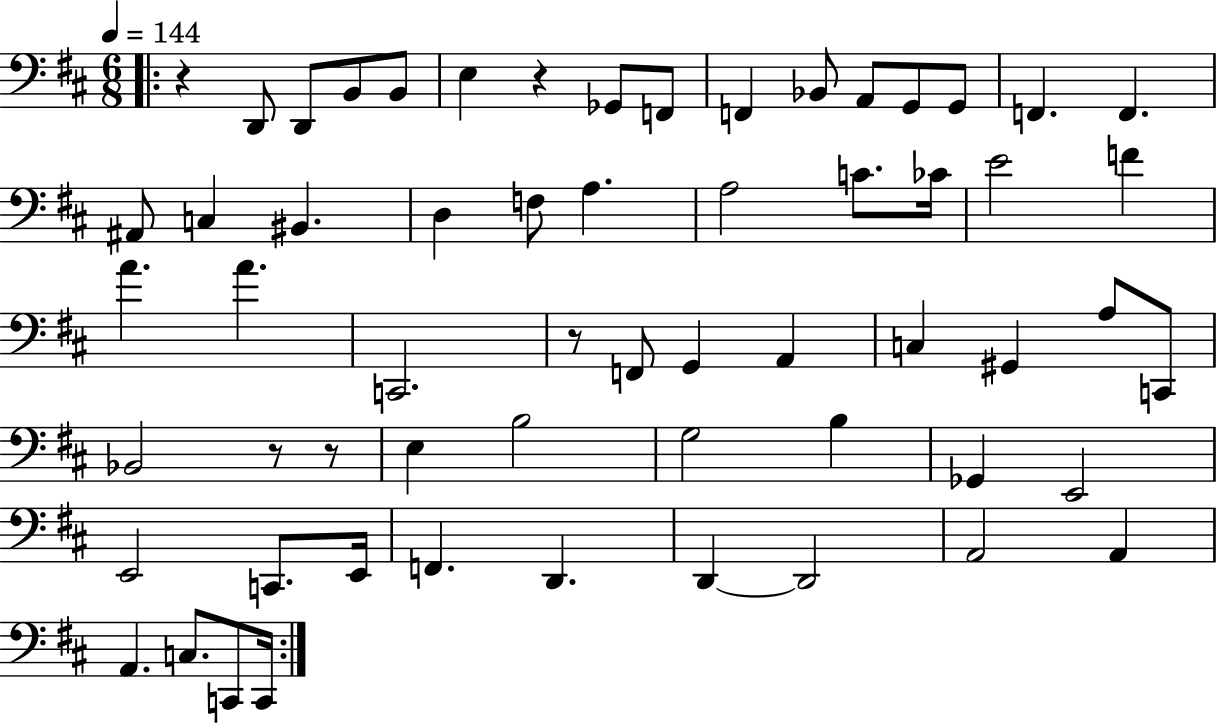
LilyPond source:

{
  \clef bass
  \numericTimeSignature
  \time 6/8
  \key d \major
  \tempo 4 = 144
  \repeat volta 2 { \bar ".|:" r4 d,8 d,8 b,8 b,8 | e4 r4 ges,8 f,8 | f,4 bes,8 a,8 g,8 g,8 | f,4. f,4. | \break ais,8 c4 bis,4. | d4 f8 a4. | a2 c'8. ces'16 | e'2 f'4 | \break a'4. a'4. | c,2. | r8 f,8 g,4 a,4 | c4 gis,4 a8 c,8 | \break bes,2 r8 r8 | e4 b2 | g2 b4 | ges,4 e,2 | \break e,2 c,8. e,16 | f,4. d,4. | d,4~ d,2 | a,2 a,4 | \break a,4. c8. c,8 c,16 | }
}